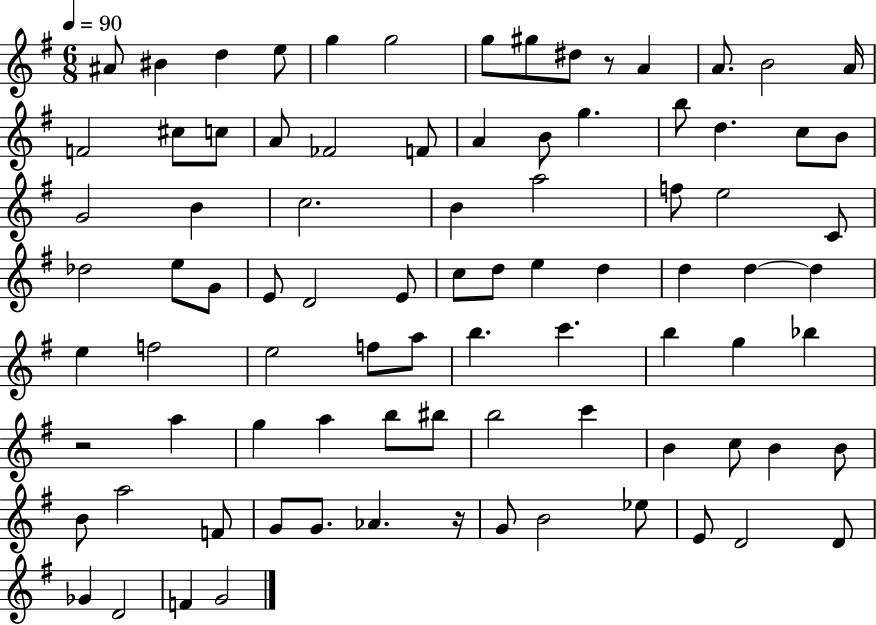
A#4/e B#4/q D5/q E5/e G5/q G5/h G5/e G#5/e D#5/e R/e A4/q A4/e. B4/h A4/s F4/h C#5/e C5/e A4/e Fb4/h F4/e A4/q B4/e G5/q. B5/e D5/q. C5/e B4/e G4/h B4/q C5/h. B4/q A5/h F5/e E5/h C4/e Db5/h E5/e G4/e E4/e D4/h E4/e C5/e D5/e E5/q D5/q D5/q D5/q D5/q E5/q F5/h E5/h F5/e A5/e B5/q. C6/q. B5/q G5/q Bb5/q R/h A5/q G5/q A5/q B5/e B#5/e B5/h C6/q B4/q C5/e B4/q B4/e B4/e A5/h F4/e G4/e G4/e. Ab4/q. R/s G4/e B4/h Eb5/e E4/e D4/h D4/e Gb4/q D4/h F4/q G4/h